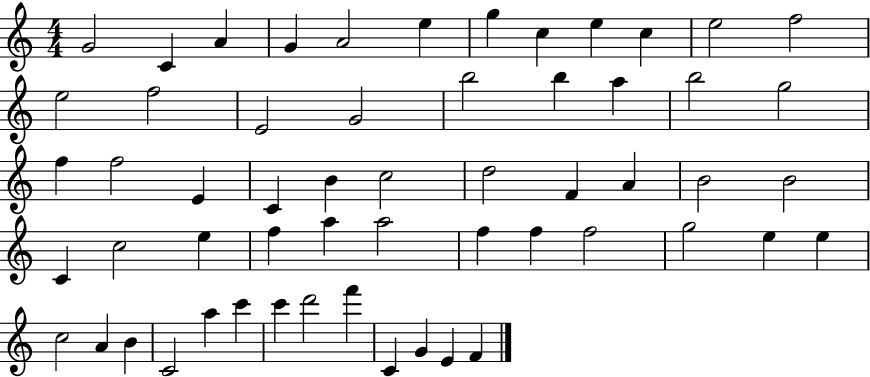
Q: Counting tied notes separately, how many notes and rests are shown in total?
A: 57